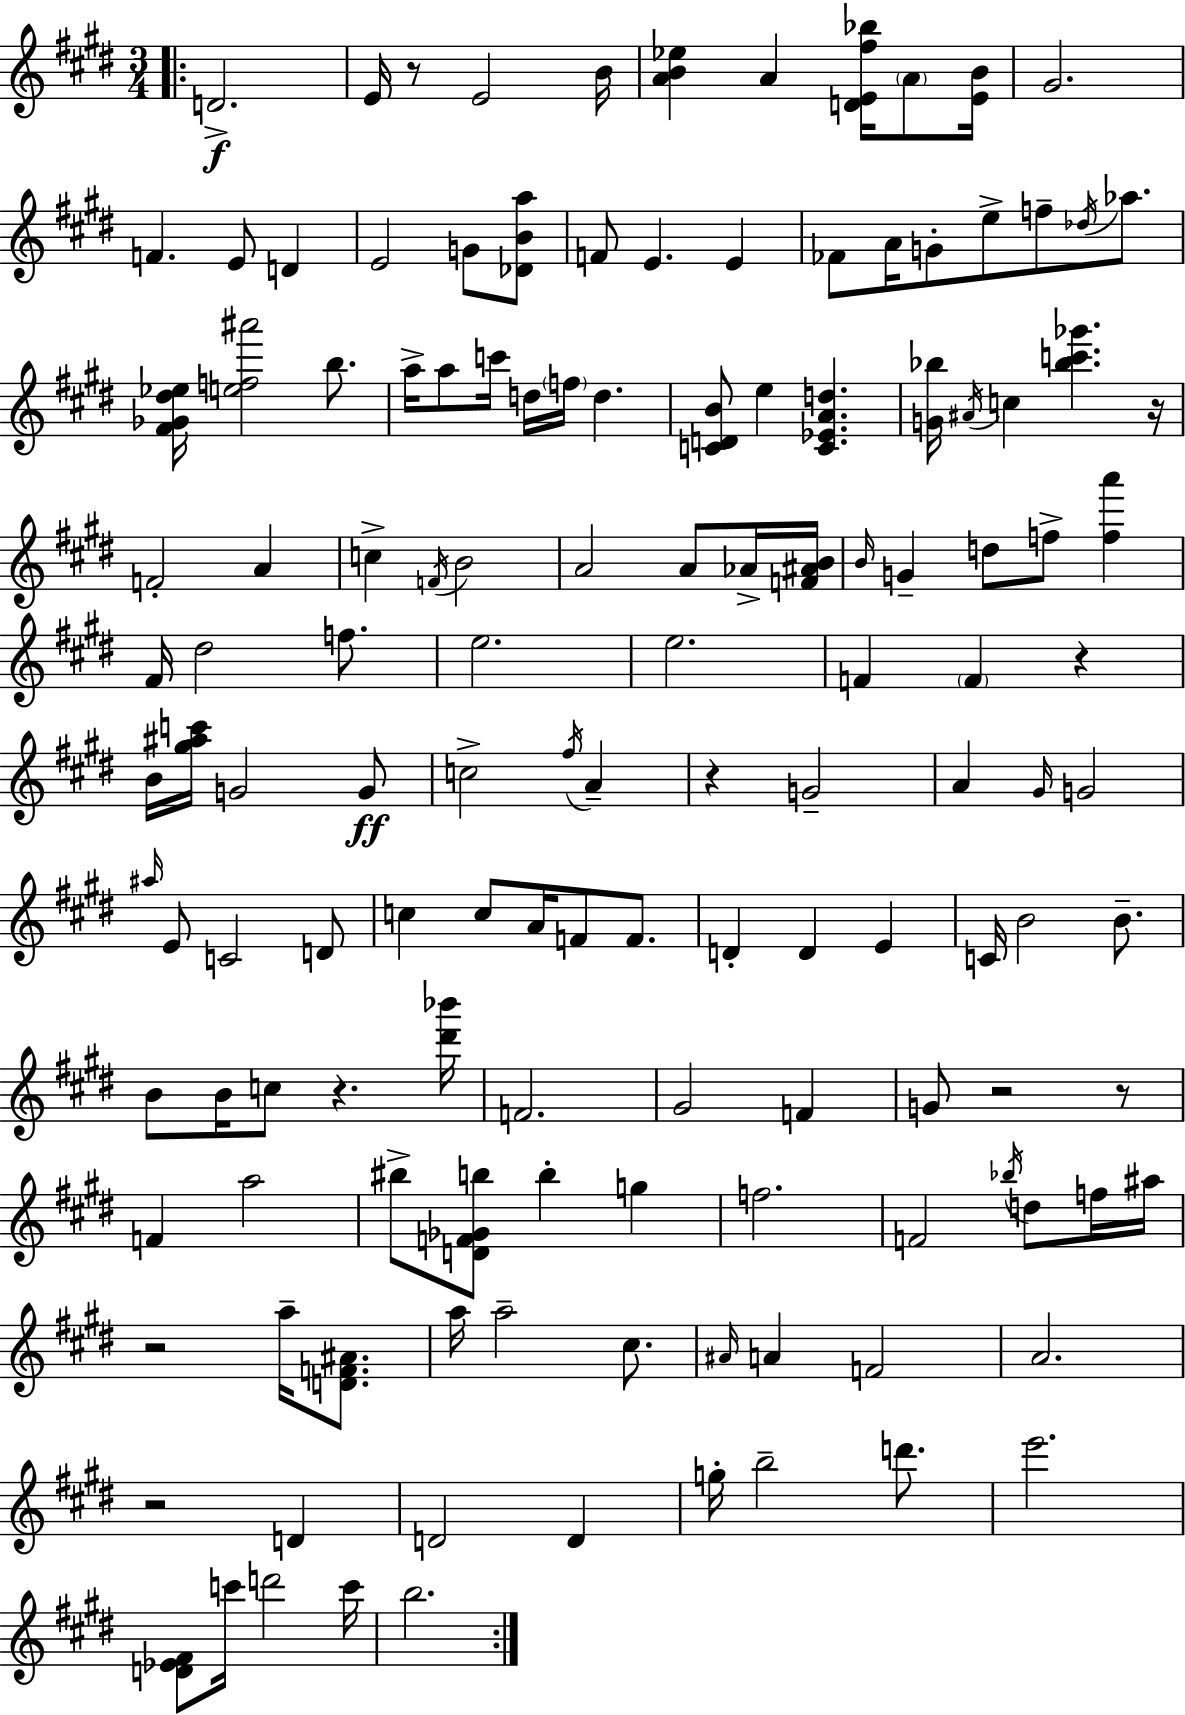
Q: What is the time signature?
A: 3/4